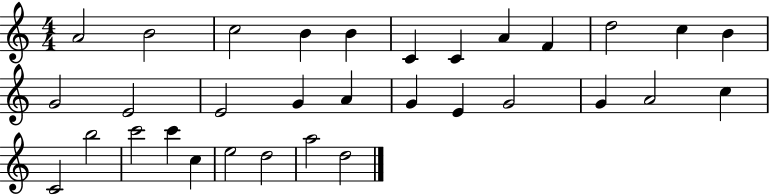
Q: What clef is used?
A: treble